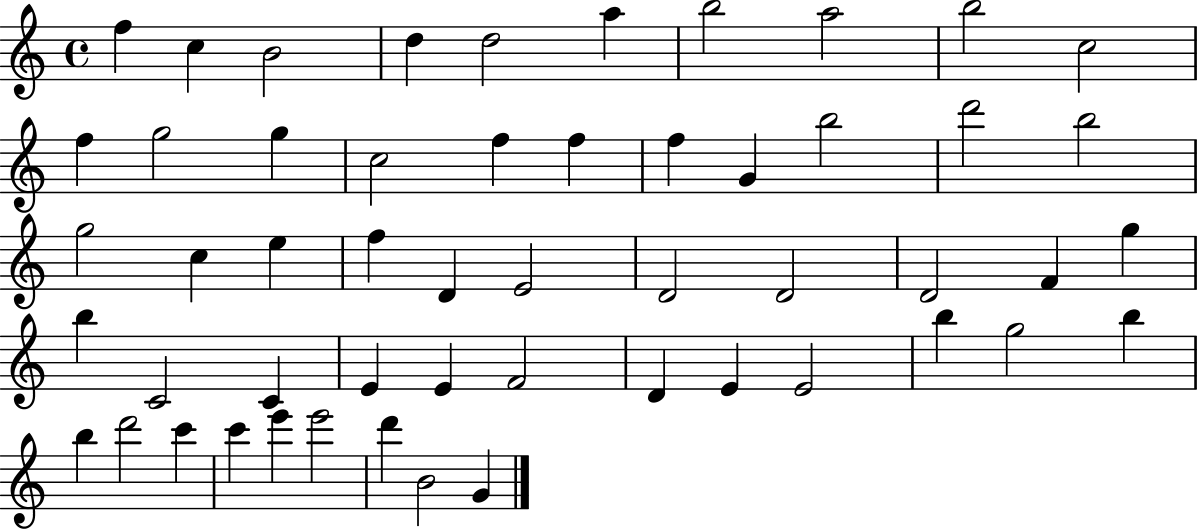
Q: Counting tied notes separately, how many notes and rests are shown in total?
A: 53